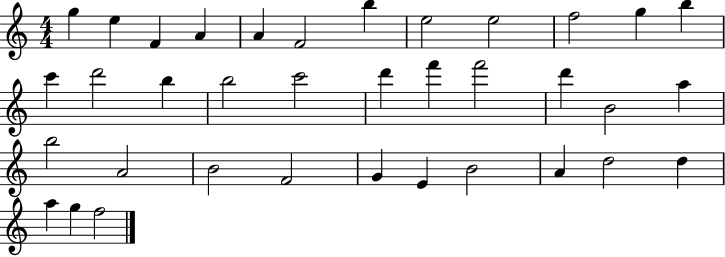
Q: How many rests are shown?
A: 0